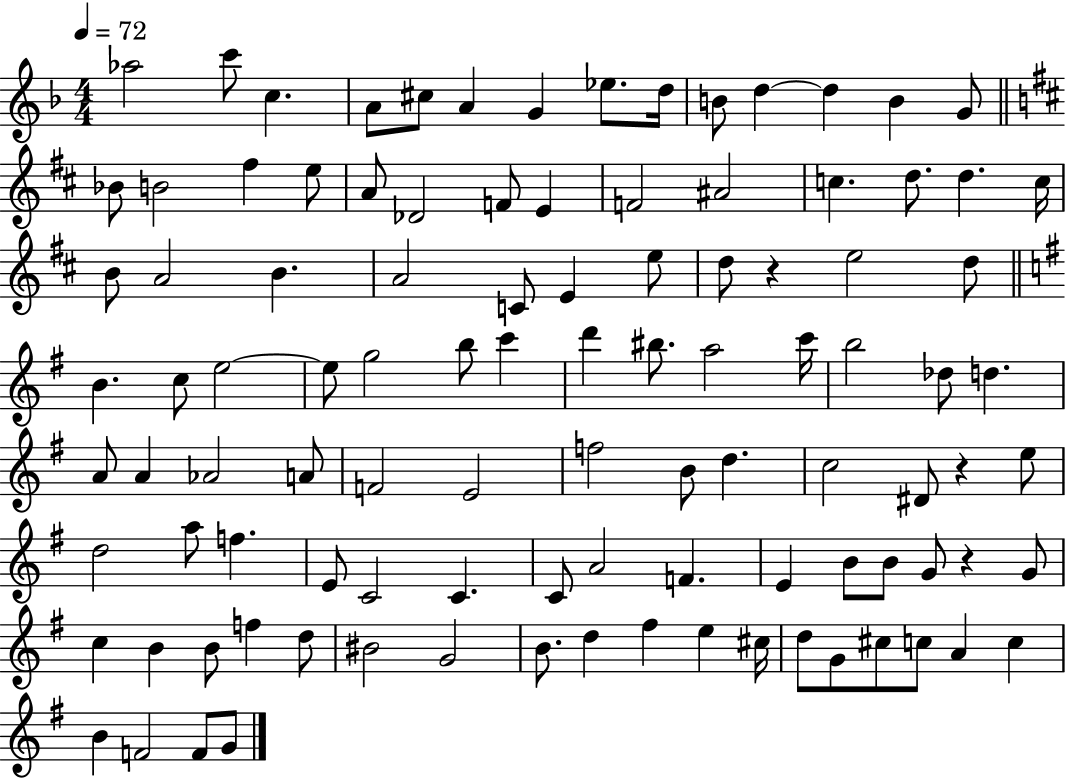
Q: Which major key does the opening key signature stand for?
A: F major